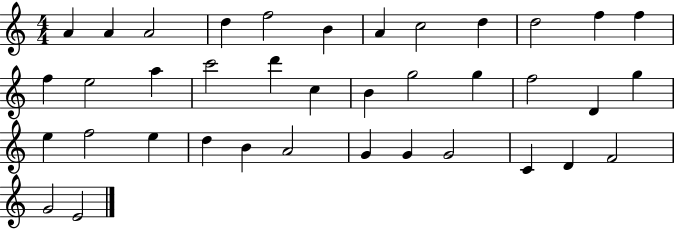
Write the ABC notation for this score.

X:1
T:
M:4/4
L:1/8
K:C
A2 A2 A4 | d2 f4 B2 | A2 c4 d2 | d4 f2 f2 |
f2 e4 a2 | c'4 d'2 c2 | B2 g4 g2 | f4 D2 g2 |
e2 f4 e2 | d2 B2 A4 | G2 G2 G4 | C2 D2 F4 |
G4 E4 |]